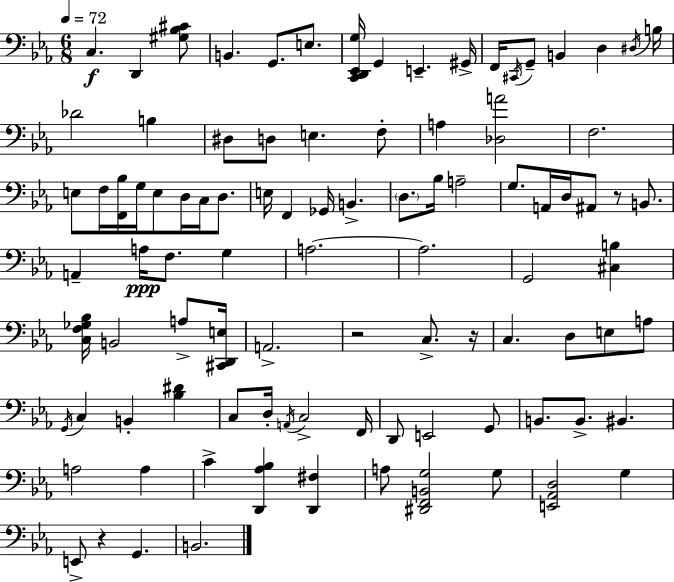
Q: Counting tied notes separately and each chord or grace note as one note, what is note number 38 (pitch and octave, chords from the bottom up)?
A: B2